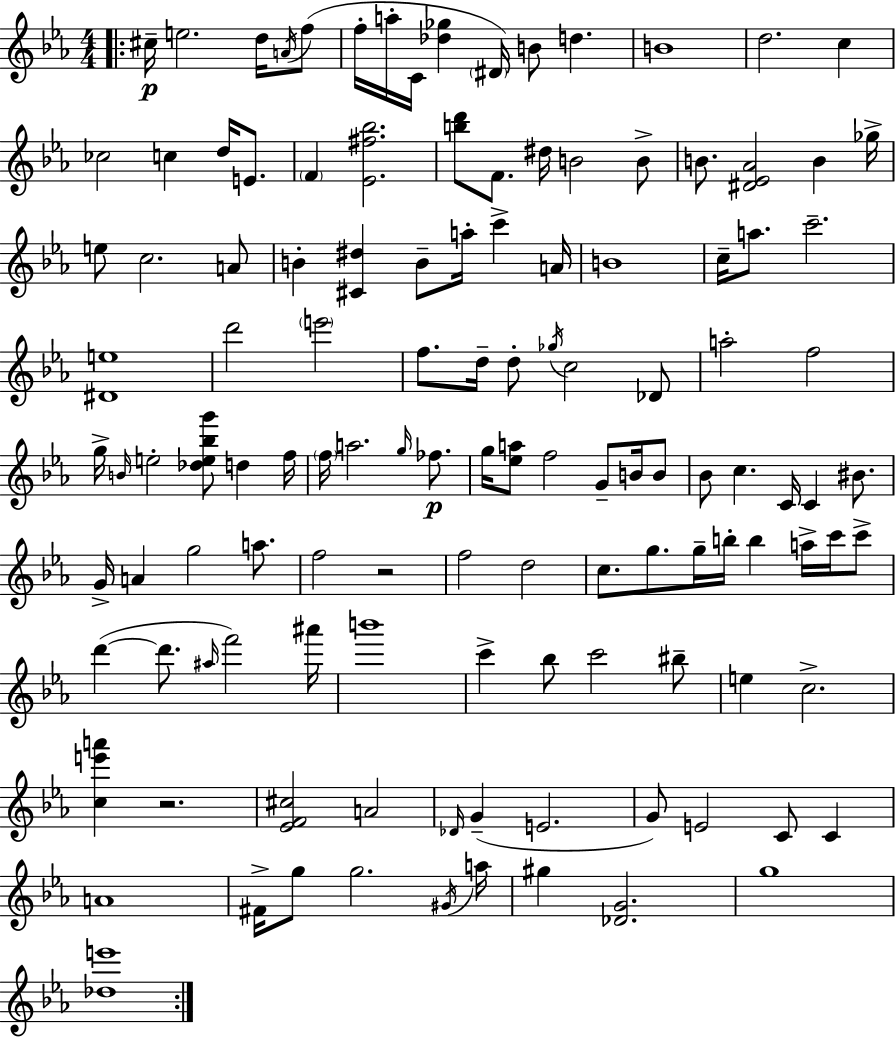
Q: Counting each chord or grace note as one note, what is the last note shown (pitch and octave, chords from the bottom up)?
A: [Db5,E6]